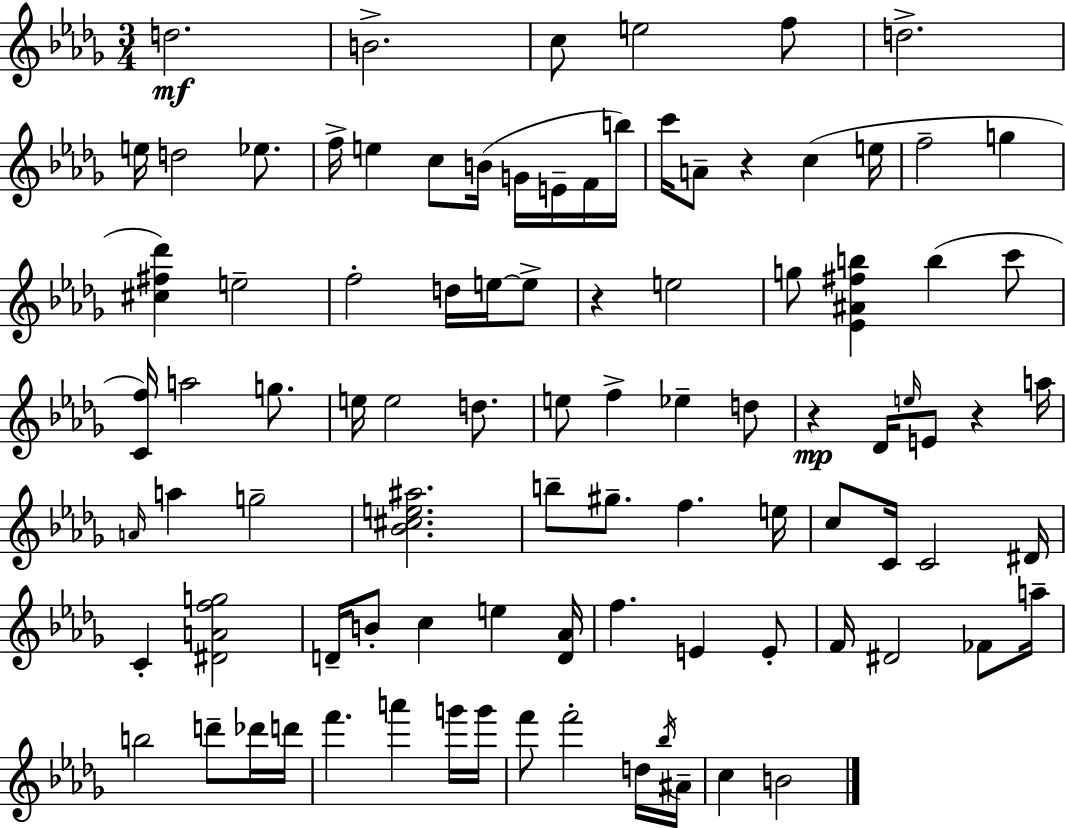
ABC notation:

X:1
T:
M:3/4
L:1/8
K:Bbm
!mf!=d6 | !accent!=B6 | c =e4 f | !accent!=d6 |
=e/2 =d4 _e3/2 | !accent!f/2 =e2 c (=B/2 =G/2 !tenuto!=E/2 F/2 =b/2) | c'/2 !tenuto!=A z2 (c2 =e/2 | !tenuto!f4 =g2 |
[^c^fd']2) !tenuto!=e4 | .f4 =d/2 =e/2- !accent!=e | z2 =e4 | =g [E^A^f=b]2 (=b2 c' |
[Cf]/2) =a4 =g3/2 | =e/2 =e4 =d3/2 | =e !accent!f2 !tenuto!_e2 =d | !mp!z2 D/2 {=e/2} =E z2 =a/2 |
{=A/2} =a2 !tenuto!=g4 | [B^c=e^a]6 | !tenuto!=b !tenuto!^g3/2 f3 =e/2 | c C/2 C4 ^D/2 |
.C2 [^D=Af=g]4 | !tenuto!=D/2 .=B c2 =e2 [=DA]/2 | f3 =E2 .=E | F/2 ^D4 _F !tenuto!=a/2 |
=b4 !tenuto!=d' _d'/2 =d'/2 | f'3 =a'2 =g'/2 =g'/2 | f' .f'4 =d/2 {/b/2} !tenuto!^A/2 | c2 =B4 |]